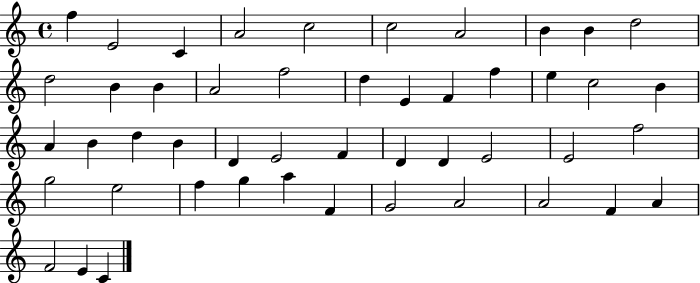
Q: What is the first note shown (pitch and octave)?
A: F5